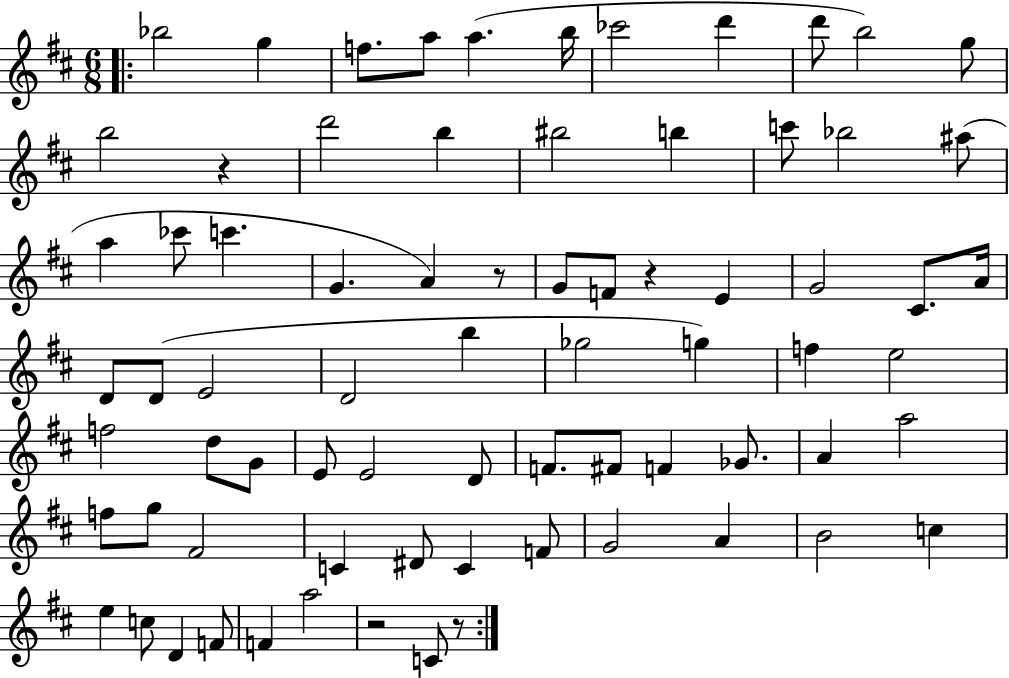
X:1
T:
M:6/8
L:1/8
K:D
|: _b4 g2 | =f3/2 a (a3 b/2 | _c'4 d'2 | d' b4) g |
b4 z2 | d'4 b2 | ^b4 =b2 | =c' _b4 (^a |
a2 _c' =c'3 | G3 A2) z | G =F z2 E2 | G4 C3/2 A/2 |
D (D E4 | D4 b2 | _g4 =g2) | =f2 e4 |
=f4 d G | E E4 D | =F3/2 ^F =F2 _G3/2 | A2 a4 |
=f g ^F4 | =C2 ^D =C2 =F | G4 A2 | B4 =c2 |
e2 =c D2 =F | =F2 a4 | z4 =C z :|